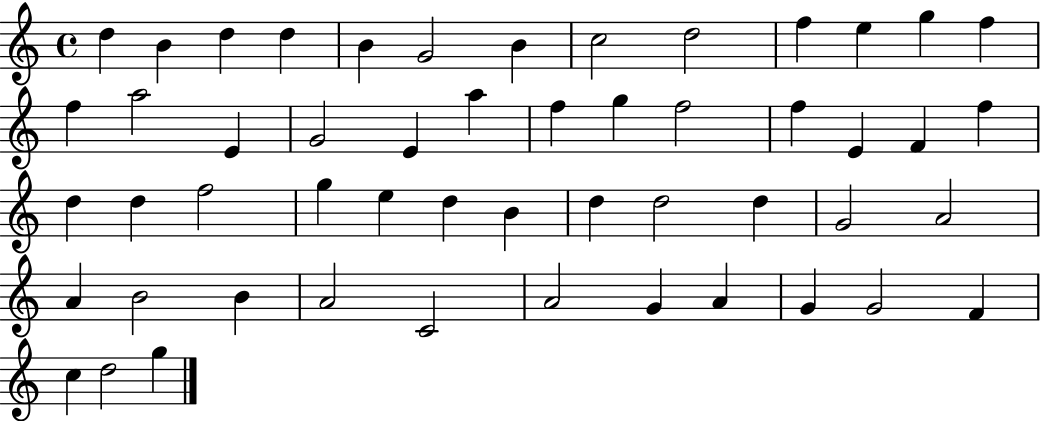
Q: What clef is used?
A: treble